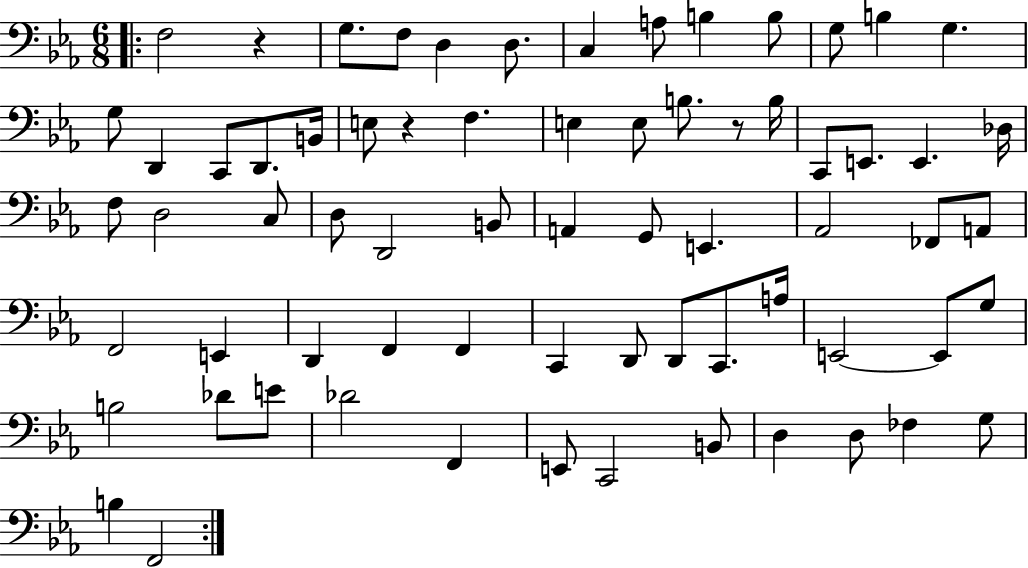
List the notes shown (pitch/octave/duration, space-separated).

F3/h R/q G3/e. F3/e D3/q D3/e. C3/q A3/e B3/q B3/e G3/e B3/q G3/q. G3/e D2/q C2/e D2/e. B2/s E3/e R/q F3/q. E3/q E3/e B3/e. R/e B3/s C2/e E2/e. E2/q. Db3/s F3/e D3/h C3/e D3/e D2/h B2/e A2/q G2/e E2/q. Ab2/h Fb2/e A2/e F2/h E2/q D2/q F2/q F2/q C2/q D2/e D2/e C2/e. A3/s E2/h E2/e G3/e B3/h Db4/e E4/e Db4/h F2/q E2/e C2/h B2/e D3/q D3/e Fb3/q G3/e B3/q F2/h